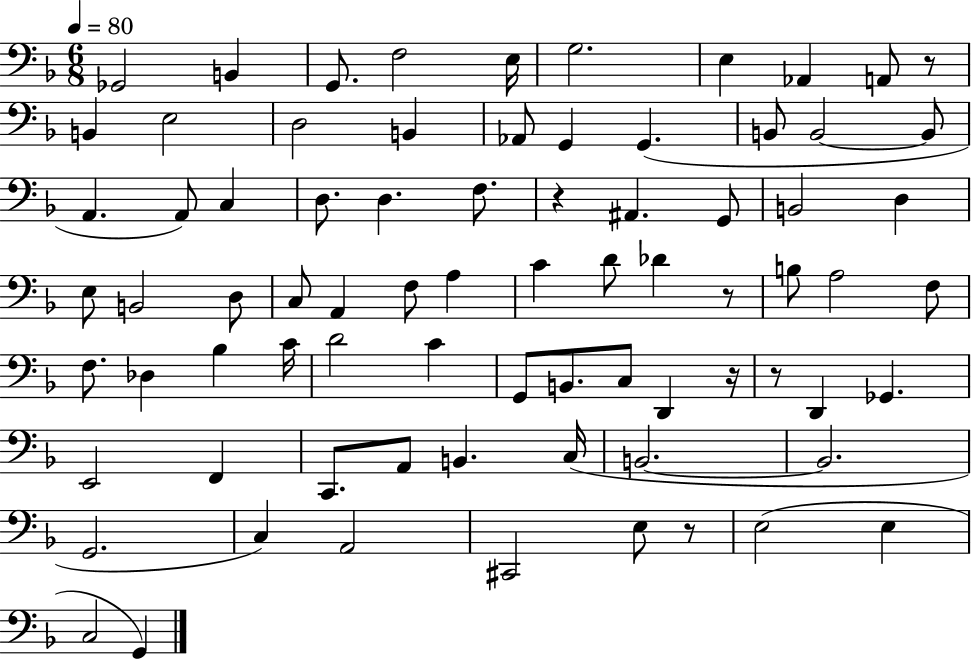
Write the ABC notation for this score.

X:1
T:
M:6/8
L:1/8
Q:1/4=80
K:F clef=bass
_G,,4 =B,,2 | G,,3/2 F,4 E,/2 | G,6 | E,2 _A,,2 =A,, z |
=B,,2 E,4 | D,4 =B,,2 | _A,, G,,2 (G,,3 | =B,, =B,,4- =B,, |
A,,3 A,,) C,2 | D,3/2 D,3 F,3/2 | z2 ^A,,3 G,, | =B,,4 D,2 |
E, =B,,4 D, | C, A,,2 F, A,2 | C2 D _D2 z | =B, A,4 F, |
F,3/2 _D,2 B,2 C/2 | D4 C2 | G,, =B,,3/2 C, D,,2 z/2 | z D,,2 _G,,3 |
E,,4 F,,2 | C,,3/2 A,, =B,,3 (C,/2 | =B,,6- | =B,,6 |
G,,6 | C,2) A,,4 | ^C,,4 E, z | (E,4 E,2 |
C,4 G,,2) |]